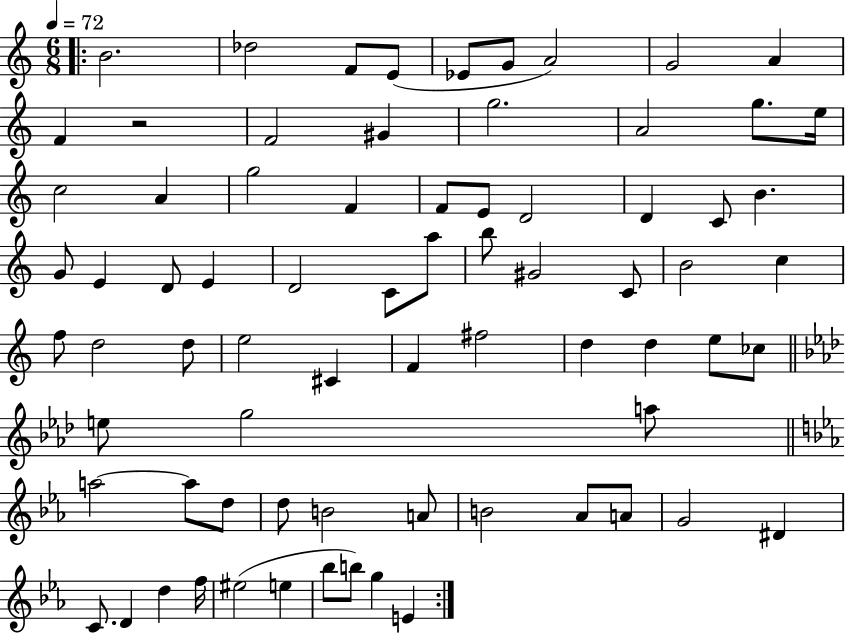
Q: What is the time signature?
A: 6/8